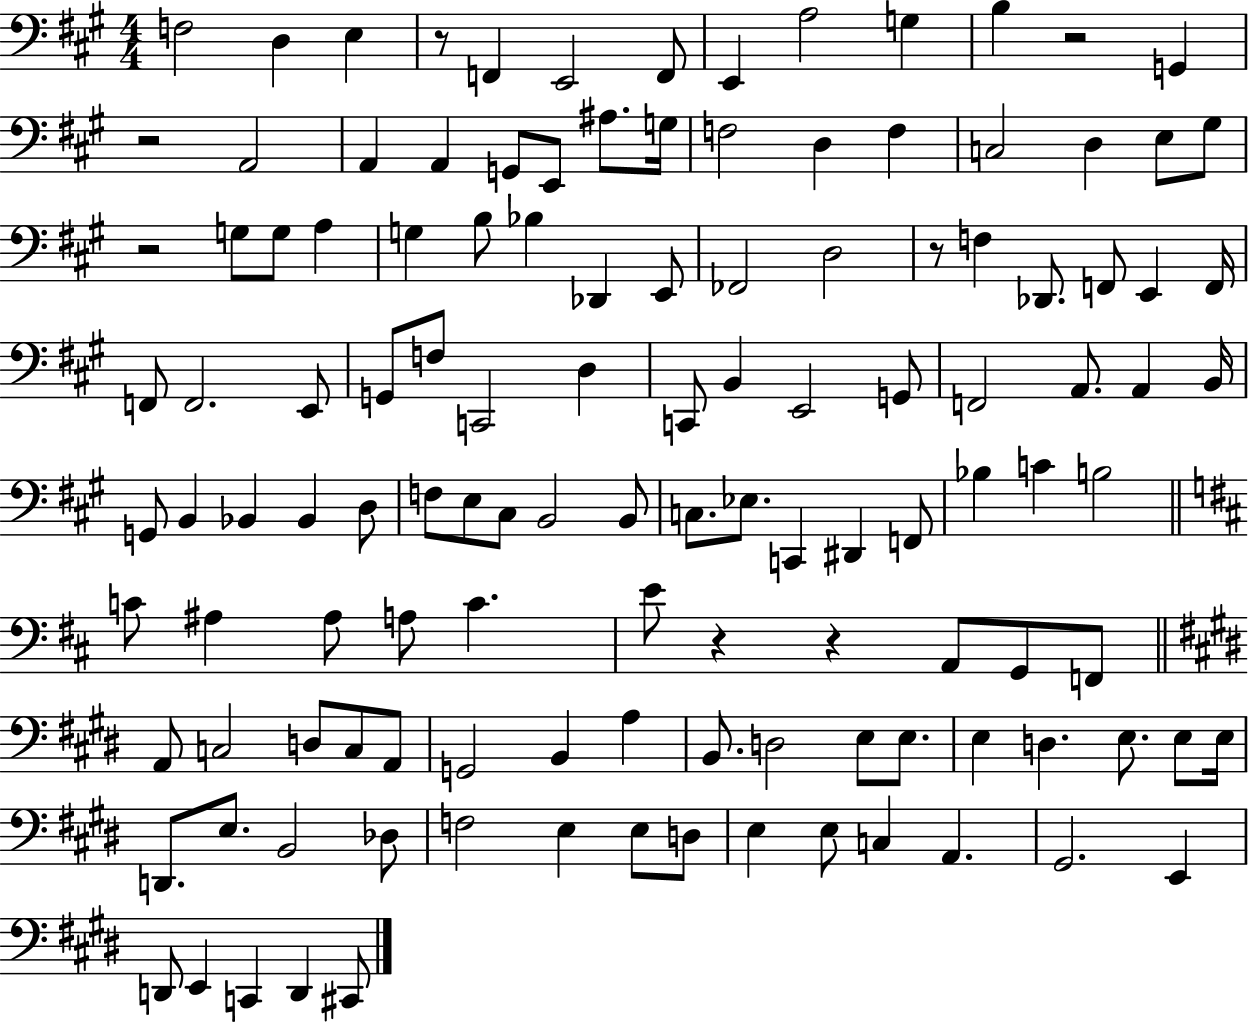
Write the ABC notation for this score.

X:1
T:
M:4/4
L:1/8
K:A clef=bass
=F,4 D,2 E,2 | z =F,,2 E,,4 =F,, | E,,2 A,4 =G,2 | B,2 z4 =G,,2 |
z4 A,,4 | A,,2 A,,2 =G,, E,, ^A,3/2 =G,/2 | =F,4 D,2 =F,2 | =C,4 D,2 E, G, |
z4 =G, =G, A,2 | =G,2 B, _B,2 _D,,2 E,, | _F,,4 D,4 | z =F,2 _D,,3/2 =F,, E,,2 =F,,/2 |
=F,, =F,,6 E,, | =G,, =F, =C,,4 D,2 | =C,, B,,2 E,,4 =G,, | =F,,4 A,,3/2 A,,2 B,,/2 |
=G,, B,,2 _B,,2 _B,,2 D, | =F, E, C, B,,4 B,, | =C,3/2 _E,3/2 =C,,2 ^D,,2 =F,, | _B,2 =C2 =B,4 ||
K:Bm clef=bass
=C ^A,2 ^A, =A, =C3 | E z2 z2 A,, G,, =F,, ||
K:E clef=bass
A,, =C,4 =D, =C, A,, | =G,,4 B,,2 A,2 | B,,3/2 =D,4 E, E,3/2 | E,2 =D,3 E,3/2 E, E,/2 |
=D,,3/2 E,3/2 B,,4 _D, | =F,4 E,2 E, =D, | E,2 E, =C,2 A,,3 | G,,6 E,,2 |
=D,, E,,2 =C,,2 =D,,2 ^C,, |]